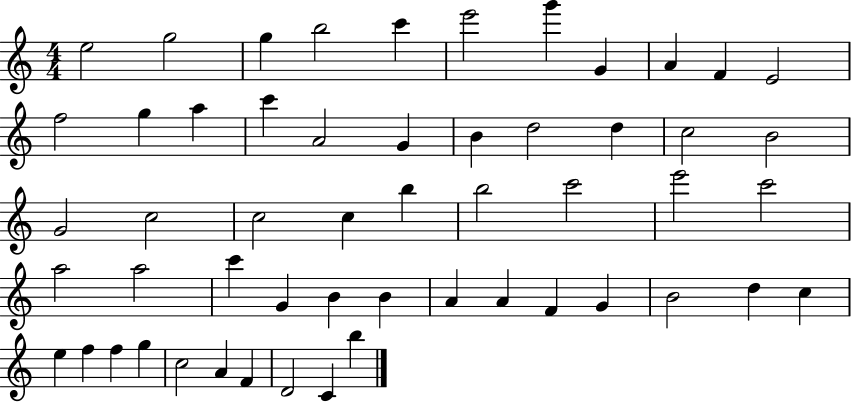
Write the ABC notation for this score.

X:1
T:
M:4/4
L:1/8
K:C
e4 g4 | g2 b4 c'2 | e'4 g'2 G2 | A2 F2 E4 |
f4 g2 a2 | c'2 A4 G2 | B2 d4 d2 | c4 B4 |
G4 c4 | c4 c2 b2 | b4 c'4 | e'4 c'4 |
a4 a4 | c'2 G2 B2 B2 | A2 A2 F2 G2 | B4 d2 c2 |
e2 f2 f2 g2 | c4 A2 F2 | D4 C2 b2 |]